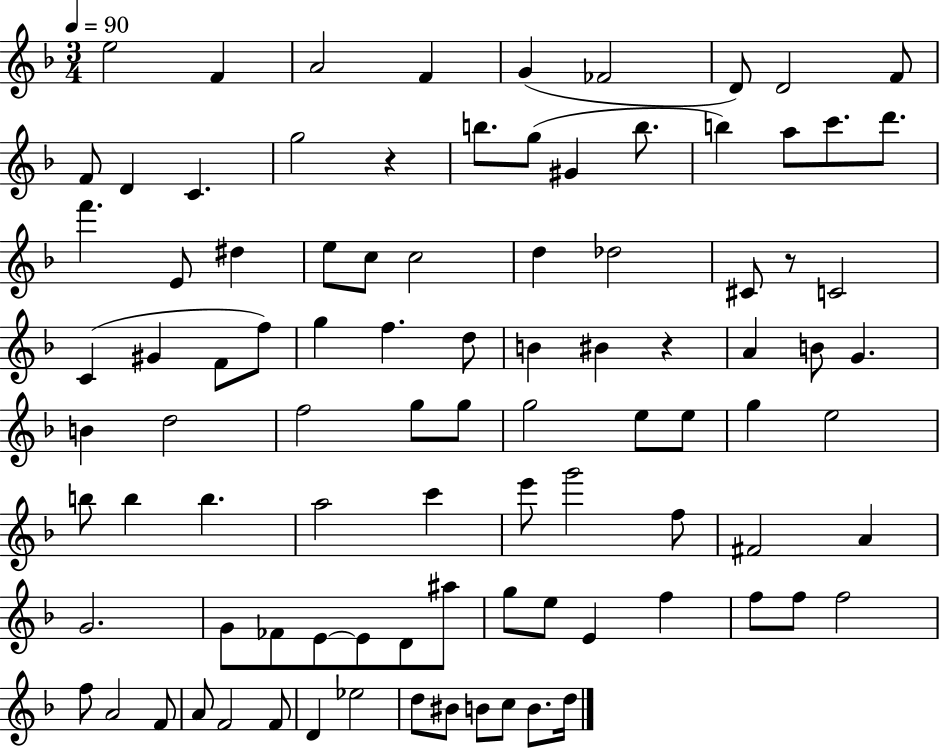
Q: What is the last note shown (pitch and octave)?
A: D5